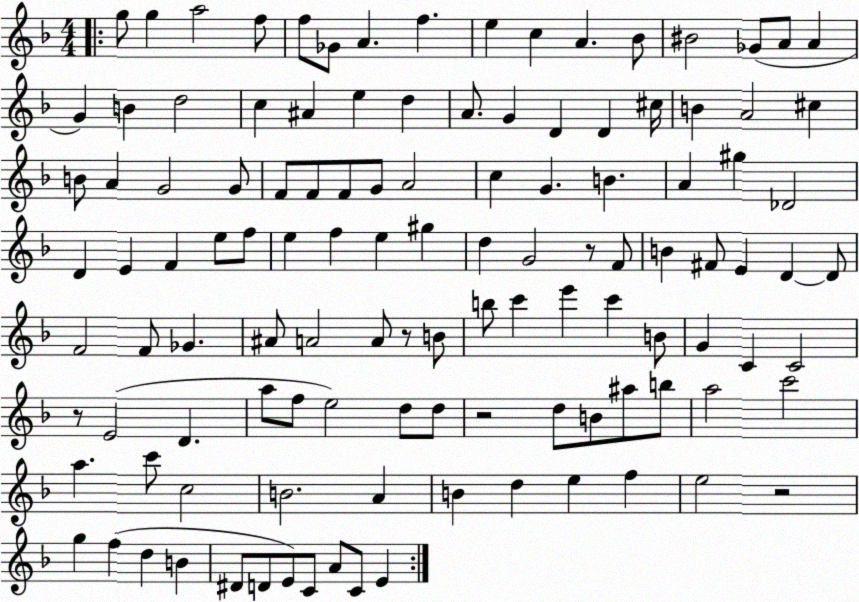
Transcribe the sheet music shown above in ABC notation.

X:1
T:
M:4/4
L:1/8
K:F
|: g g2 a4 f | f _G A3 f3 | e2 c2 A3 B | ^B4 (_G A A2 |
G2) =B2 d4 | c2 ^A2 e2 d2 | A3/2 G2 D2 D2 ^c/2 | =B2 A4 ^c2 |
=B A2 G4 G | F F F G A4 | c2 G3 =B3 | A2 ^g2 _D4 |
D2 E2 F2 e f | e2 f2 e2 ^g2 | d2 G4 z F | =B2 ^F E2 D2- D |
F4 F _G3 | ^A =A4 =A z =B | =b c'2 e'2 c'2 =B | G2 C2 C4 |
z (E4 D3 | a f e4) d d | z4 d =B ^a =b | a4 c'4 |
a3 c' c4 | =B6 A2 | =B2 d2 e2 f2 | e4 z4 |
g2 (f2 d2 =B2 | ^D =D E) C A C E2 :|